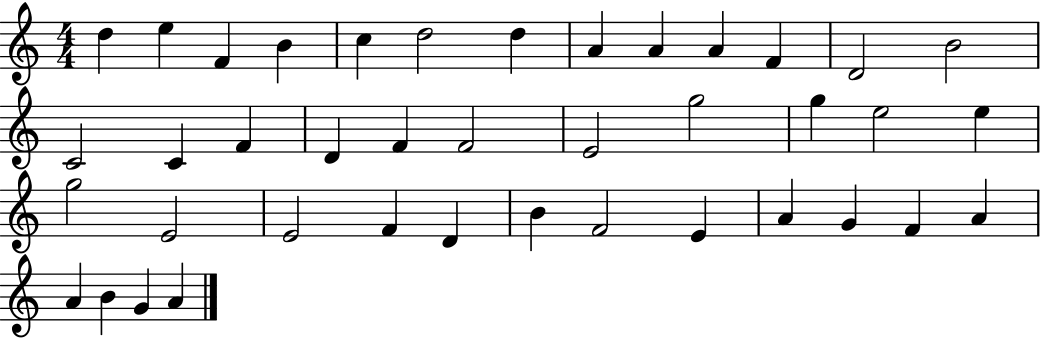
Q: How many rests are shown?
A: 0